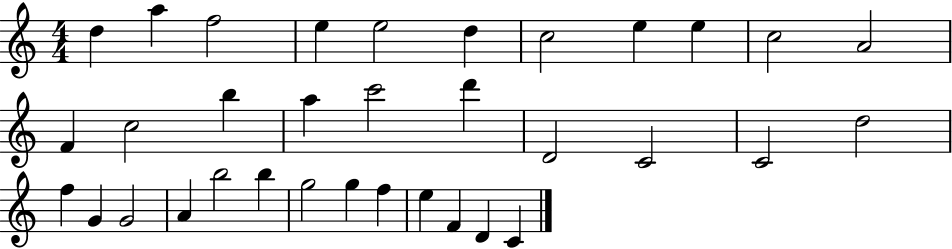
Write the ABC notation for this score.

X:1
T:
M:4/4
L:1/8
K:C
d2 a2 f4 | e2 e4 d2 | c4 e2 e2 | c4 A4 |
F2 c4 b2 | a2 c'4 d'2 | D4 C4 | C4 d4 |
f2 G2 G4 | A2 b4 b2 | g4 g2 f2 | e2 F2 D2 C2 |]